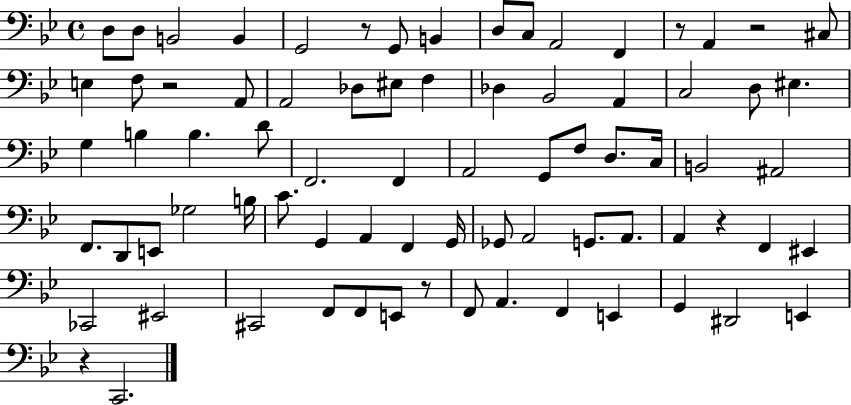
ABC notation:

X:1
T:
M:C
L:1/8
K:Bb clef=bass
D, D, =B,,4 =B,,2 | G,,4 z G,, =B,,2 | D, C, A,,4 F,,2 | z A,,2 z4 ^C, |
=E,2 F, z4 A,, | A,,4 _D, ^E, F,2 | _D,2 B,,4 A,,2 | C,4 D, ^E,3 |
G,2 =B,2 =B,3 D | F,,6 F,,2 | A,,4 G,, F, D,3/2 C,/2 | =B,,4 ^A,,4 |
F,,3/2 D,, =E,, _G,4 =B,/2 | C3/2 G,,2 A,,2 F,,2 G,,/2 | _G,, A,,4 =G,,3/2 A,,3/2 | A,,2 z2 F,,2 ^E,,2 |
_C,,4 ^E,,4 | ^C,,4 F,, F,, =E,, z | F,, A,,3 F,,2 =E,,2 | G,,2 ^D,,4 =E,,2 |
z2 C,,6 |]